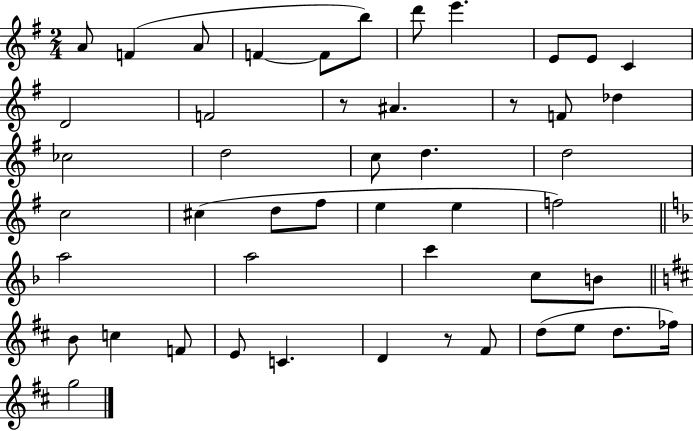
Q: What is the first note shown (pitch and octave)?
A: A4